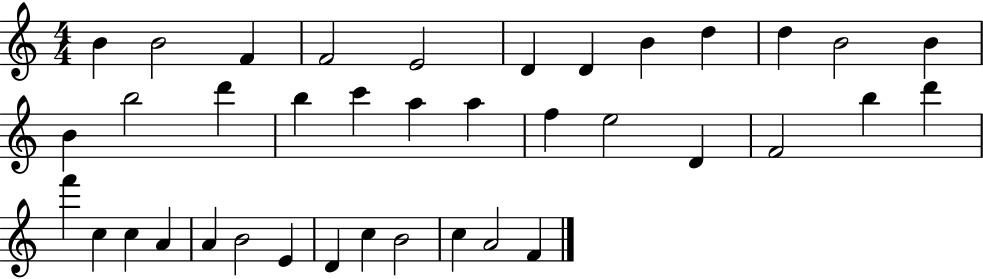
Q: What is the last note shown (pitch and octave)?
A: F4